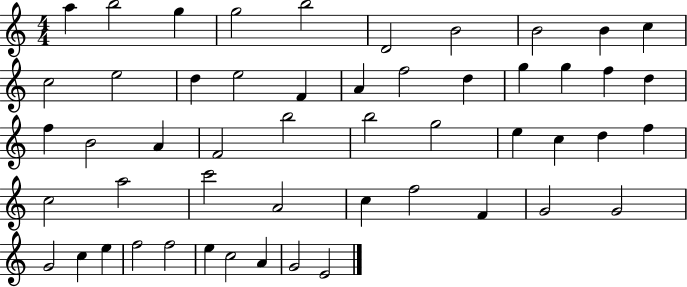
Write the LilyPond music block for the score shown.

{
  \clef treble
  \numericTimeSignature
  \time 4/4
  \key c \major
  a''4 b''2 g''4 | g''2 b''2 | d'2 b'2 | b'2 b'4 c''4 | \break c''2 e''2 | d''4 e''2 f'4 | a'4 f''2 d''4 | g''4 g''4 f''4 d''4 | \break f''4 b'2 a'4 | f'2 b''2 | b''2 g''2 | e''4 c''4 d''4 f''4 | \break c''2 a''2 | c'''2 a'2 | c''4 f''2 f'4 | g'2 g'2 | \break g'2 c''4 e''4 | f''2 f''2 | e''4 c''2 a'4 | g'2 e'2 | \break \bar "|."
}